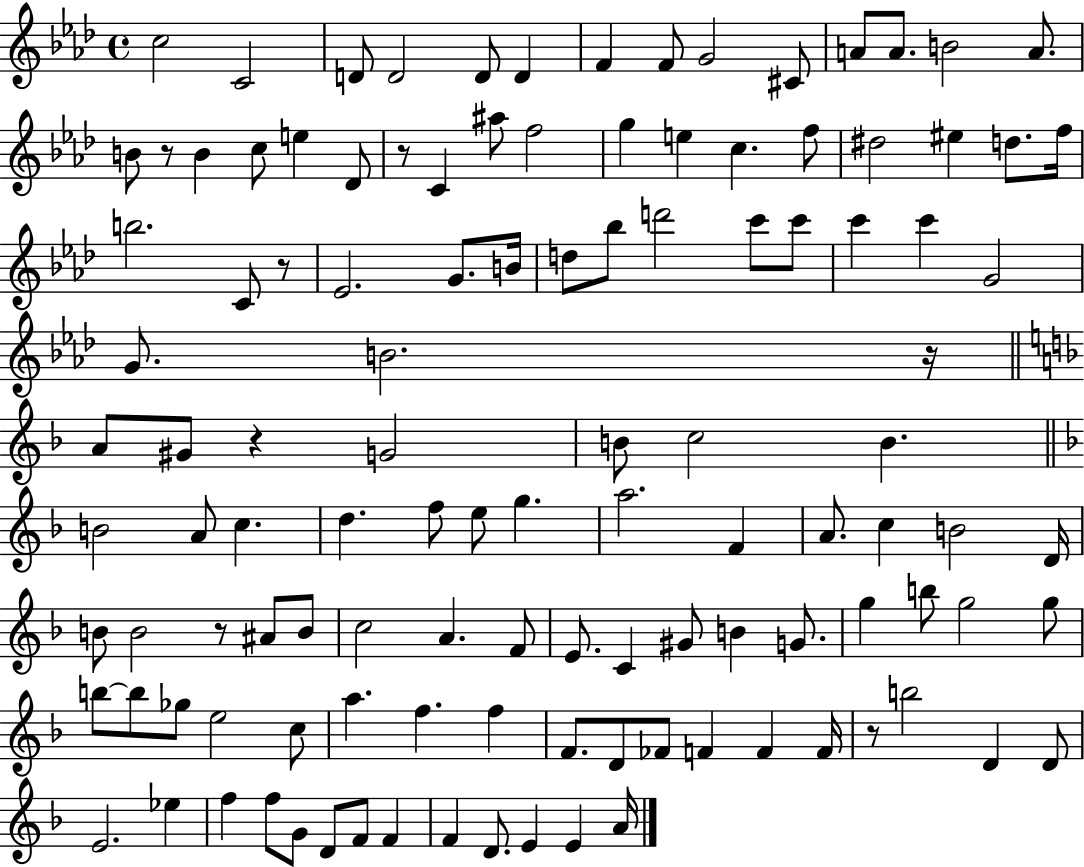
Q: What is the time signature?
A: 4/4